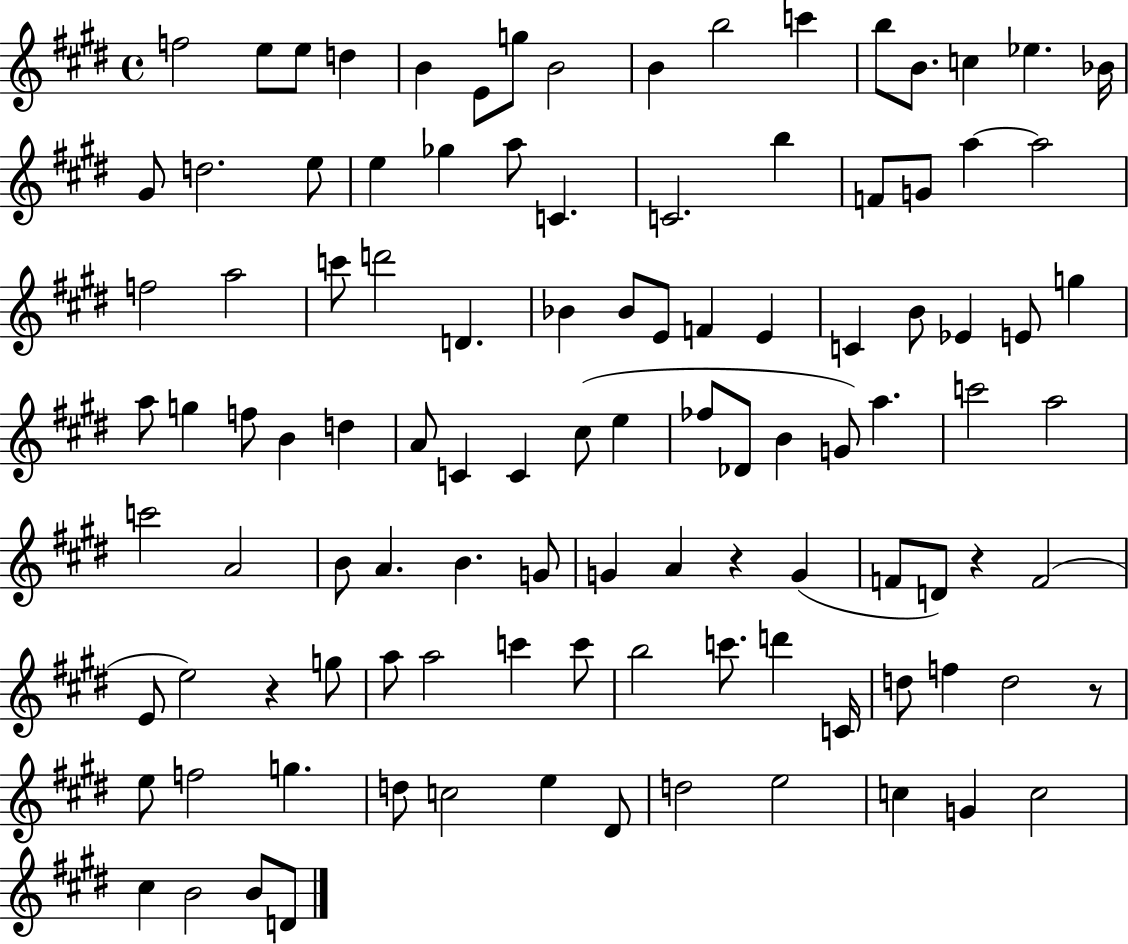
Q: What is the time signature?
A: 4/4